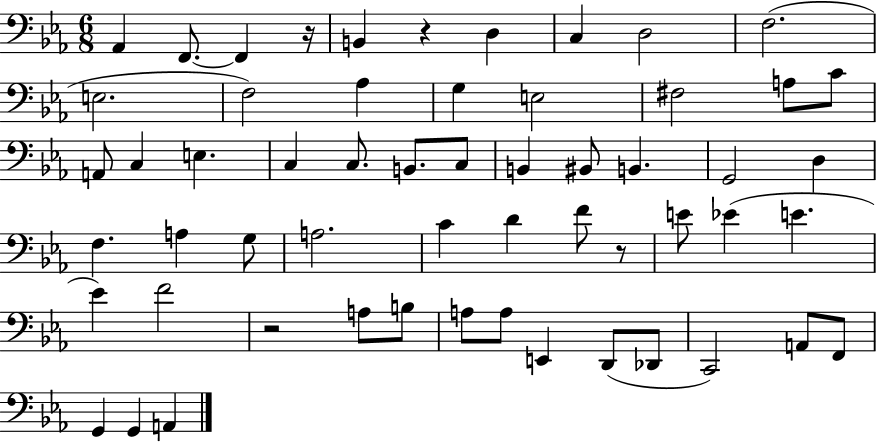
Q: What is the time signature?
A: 6/8